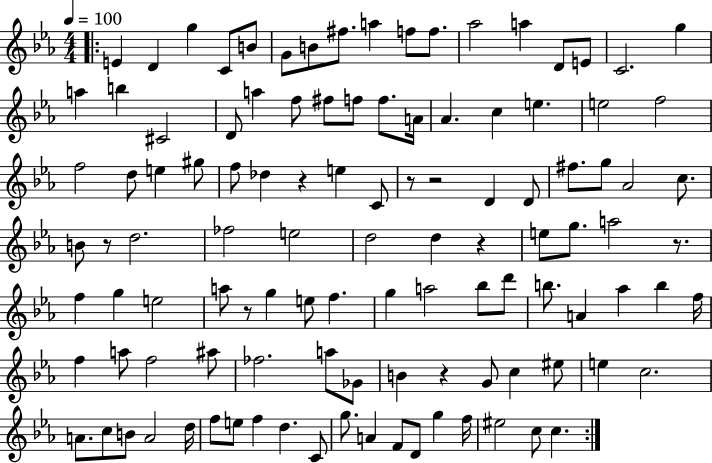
E4/q D4/q G5/q C4/e B4/e G4/e B4/e F#5/e. A5/q F5/e F5/e. Ab5/h A5/q D4/e E4/e C4/h. G5/q A5/q B5/q C#4/h D4/e A5/q F5/e F#5/e F5/e F5/e. A4/s Ab4/q. C5/q E5/q. E5/h F5/h F5/h D5/e E5/q G#5/e F5/e Db5/q R/q E5/q C4/e R/e R/h D4/q D4/e F#5/e. G5/e Ab4/h C5/e. B4/e R/e D5/h. Fb5/h E5/h D5/h D5/q R/q E5/e G5/e. A5/h R/e. F5/q G5/q E5/h A5/e R/e G5/q E5/e F5/q. G5/q A5/h Bb5/e D6/e B5/e. A4/q Ab5/q B5/q F5/s F5/q A5/e F5/h A#5/e Fb5/h. A5/e Gb4/e B4/q R/q G4/e C5/q E#5/e E5/q C5/h. A4/e. C5/e B4/e A4/h D5/s F5/e E5/e F5/q D5/q. C4/e G5/e. A4/q F4/e D4/e G5/q F5/s E#5/h C5/e C5/q.